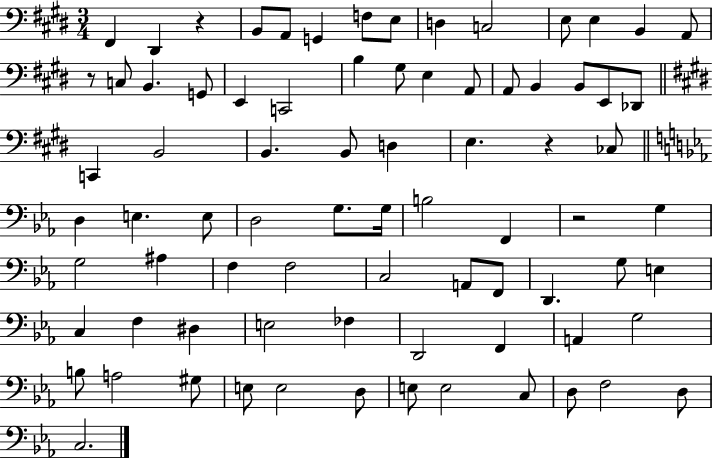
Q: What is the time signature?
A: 3/4